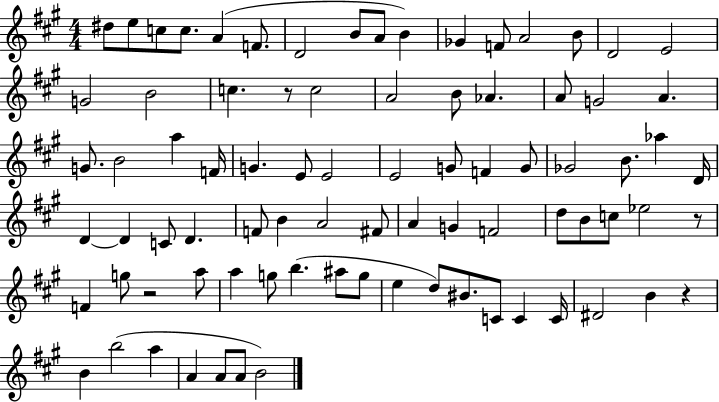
{
  \clef treble
  \numericTimeSignature
  \time 4/4
  \key a \major
  dis''8 e''8 c''8 c''8. a'4( f'8. | d'2 b'8 a'8 b'4) | ges'4 f'8 a'2 b'8 | d'2 e'2 | \break g'2 b'2 | c''4. r8 c''2 | a'2 b'8 aes'4. | a'8 g'2 a'4. | \break g'8. b'2 a''4 f'16 | g'4. e'8 e'2 | e'2 g'8 f'4 g'8 | ges'2 b'8. aes''4 d'16 | \break d'4~ d'4 c'8 d'4. | f'8 b'4 a'2 fis'8 | a'4 g'4 f'2 | d''8 b'8 c''8 ees''2 r8 | \break f'4 g''8 r2 a''8 | a''4 g''8 b''4.( ais''8 g''8 | e''4 d''8) bis'8. c'8 c'4 c'16 | dis'2 b'4 r4 | \break b'4 b''2( a''4 | a'4 a'8 a'8 b'2) | \bar "|."
}